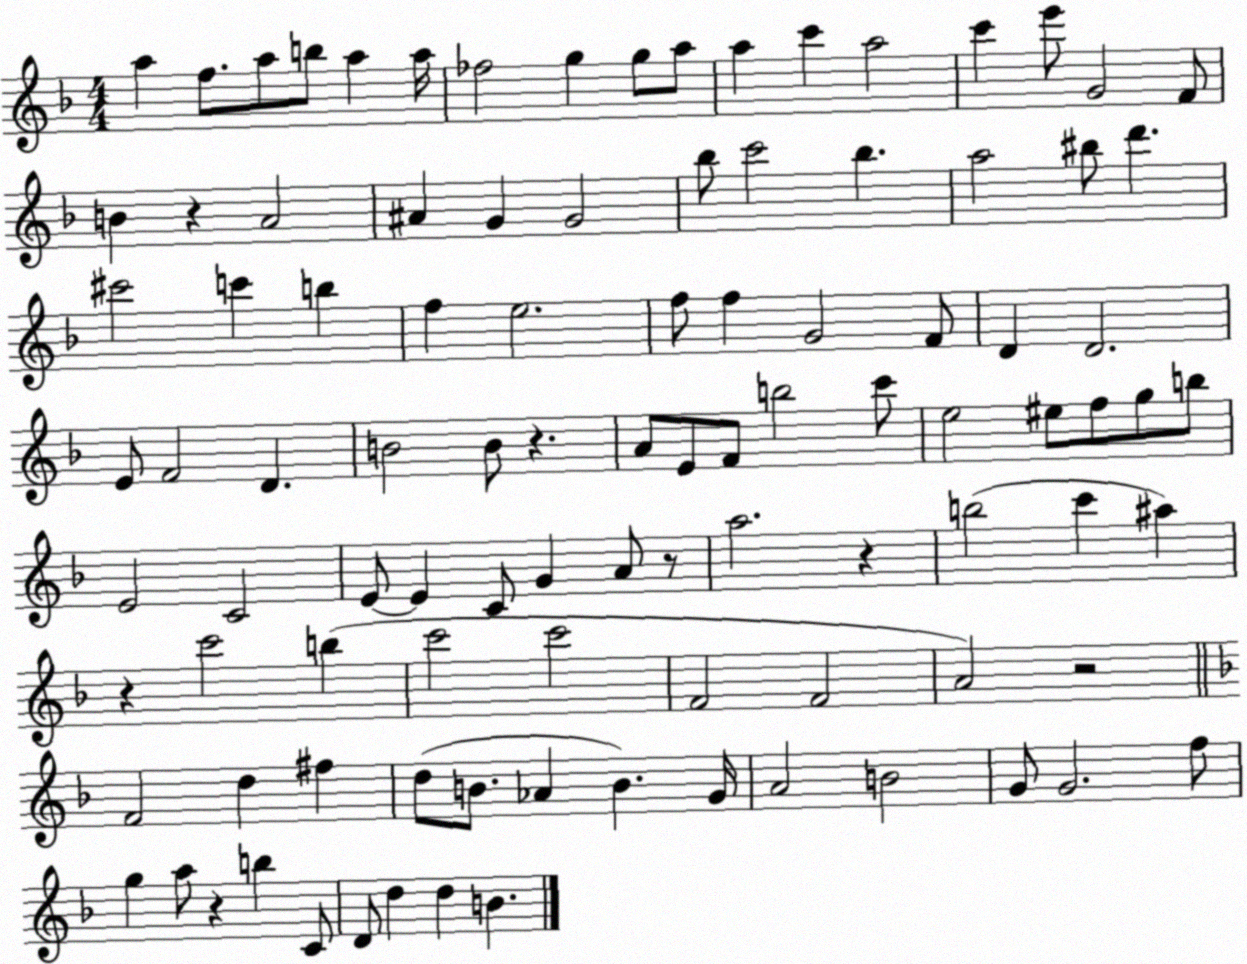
X:1
T:
M:4/4
L:1/8
K:F
a2 f3/2 a =b a2 a/2 | _f4 g2 g a | a2 c'2 a4 | c'2 e' G4 F |
=B2 z2 A4 | ^A2 G2 G4 | b c'4 b3 | a4 ^b d'3 |
^c'4 =c'2 =b2 | f2 e6 | f f2 G4 F | D2 D6 |
E F4 D3 | =B4 =B z3 | A E F =b4 c' | e4 ^e f g =b |
E4 C4 | E- E2 C G2 A z | a6 z2 | (=b4 c'2 ^a2) |
z2 c'4 (=b2 | c'4 c'4 | F4 F4 | A4) z4 ||
K:F
F4 d2 ^f2 | (d =B3/2 _A2 =B3) G/2 | A4 =B4 | G G6 f |
g2 a z2 =b2 C | D d2 d2 =B3 |]